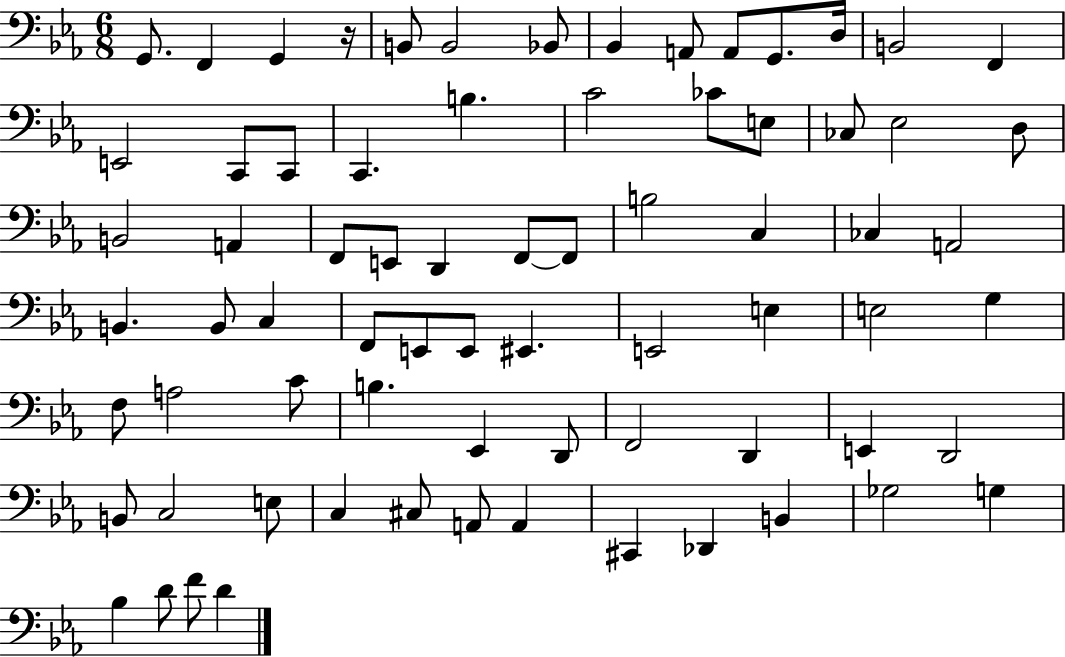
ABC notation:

X:1
T:
M:6/8
L:1/8
K:Eb clef=bass
G,,3/2 F,,2 G,,2 z/2 | =B,, =B,,4 _B,, | B,,2 =A,, =A,, G,,3/2 D,/2 | =B,,4 F,,2 |
=E,,4 C,, C,, | C,,3 =B,3 | C4 _C =E, | _C, E,4 D, |
=B,,4 =A,,2 | F,, =E,, D,,2 F,,- F,, | =B,4 C,2 | _C,2 =A,,4 |
=B,,3 =B,, C,2 | F,, =E,, =E,, ^E,,3 | =E,,4 =E,2 | =E,4 G,2 |
F, =A,4 C | =B,3 E,,2 D,, | F,,4 D,,2 | =E,,2 D,,4 |
=B,, C,4 =E, | C,2 ^C, =A,, =A,,2 | ^C,,2 _D,,2 =B,,2 | _G,4 =G,2 |
B,2 D F D2 |]